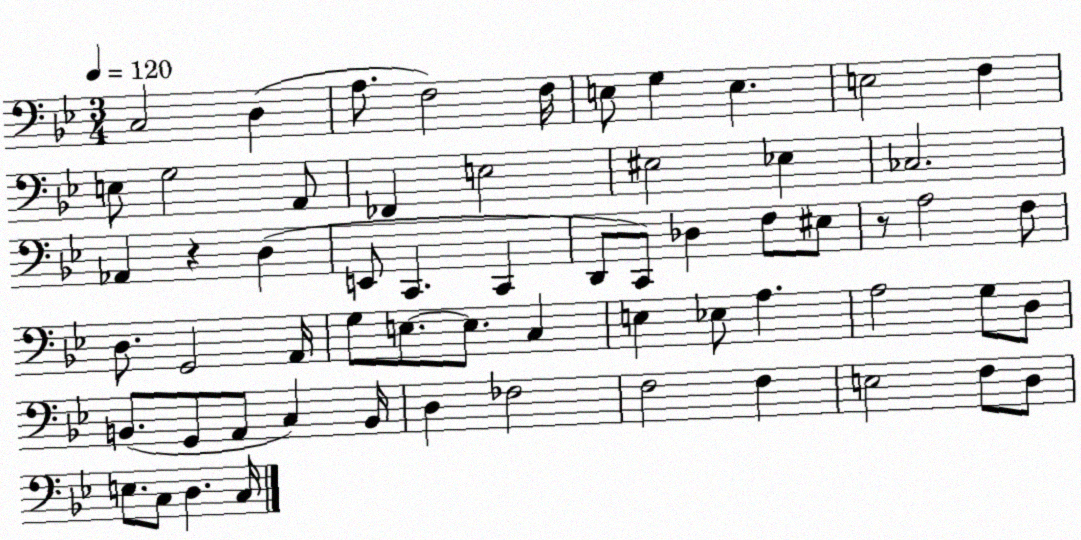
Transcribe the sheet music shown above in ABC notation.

X:1
T:
M:3/4
L:1/8
Q:1/4=120
K:Bb clef=bass
C,4 (D,2 | A,3/2 F,4) F,/2 | =E, G,2 =E,3 | =E,4 F,2 |
=E, G,4 A,, | _F,,2 =E,4 | ^E,4 _E,2 | _C,6 |
_A,,2 z2 (D,2 | =E,, C,,3 C,,2 | D,, C,,) _D,2 F, ^E, | z A,4 F, |
D,3/2 G,,4 A,,/2 | G, =E,3/2- =E,3/2 C,2 | =E,2 _E, A,3 | A,4 G, D, |
(=B,,3/2 G,, A,, C,2) =B,,/2 | D,2 _F,4 | F,4 F,2 | =E,4 F, D, |
=E,3/2 C, D,3 C,/2 |]